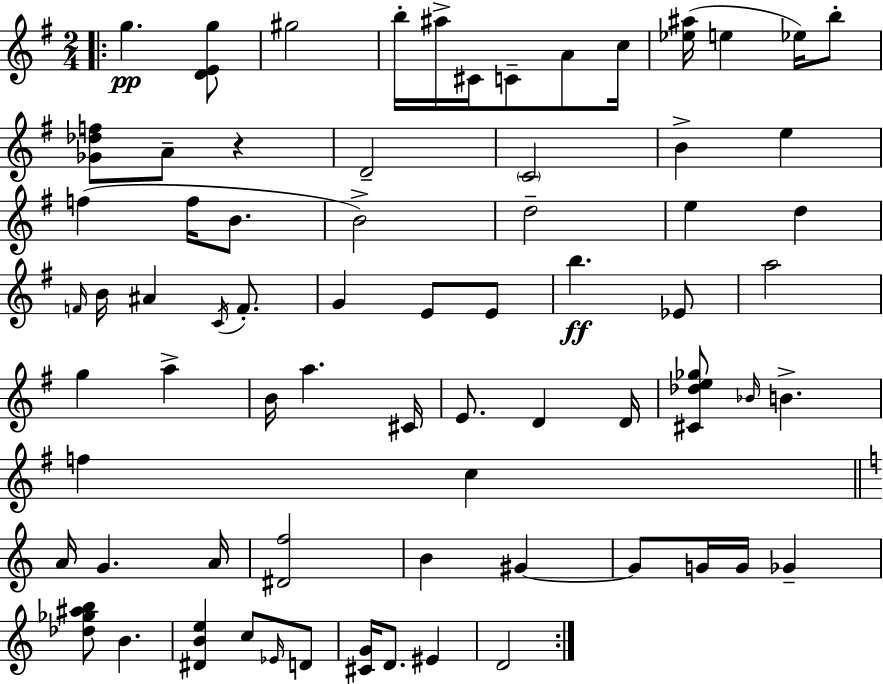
{
  \clef treble
  \numericTimeSignature
  \time 2/4
  \key e \minor
  \repeat volta 2 { \bar ".|:" g''4.\pp <d' e' g''>8 | gis''2 | b''16-. ais''16-> cis'16 c'8-- a'8 c''16 | <ees'' ais''>16( e''4 ees''16) b''8-. | \break <ges' des'' f''>8 a'8-- r4 | d'2-- | \parenthesize c'2 | b'4-> e''4 | \break f''4( f''16 b'8. | b'2->) | d''2-- | e''4 d''4 | \break \grace { f'16 } b'16 ais'4 \acciaccatura { c'16 } f'8.-. | g'4 e'8 e'8 | b''4.\ff ees'8 | a''2 | \break g''4 a''4-> | b'16 a''4. cis'16 | e'8. d'4 d'16 | <cis' des'' e'' ges''>8 \grace { bes'16 } b'4.-> | \break f''4 c''4 | \bar "||" \break \key a \minor a'16 g'4. a'16 | <dis' f''>2 | b'4 gis'4~ | gis'8 g'16 g'16 ges'4-- | \break <des'' ges'' ais'' b''>8 b'4. | <dis' b' e''>4 c''8 \grace { ees'16 } d'8 | <cis' g'>16 d'8. eis'4 | d'2 | \break }
}